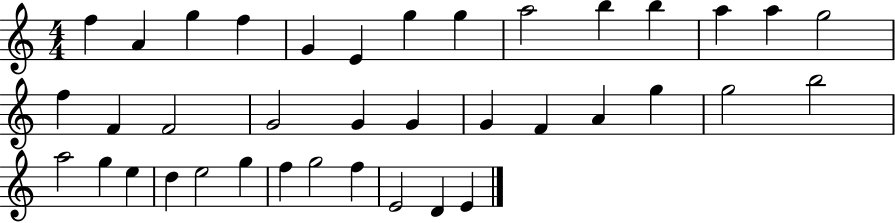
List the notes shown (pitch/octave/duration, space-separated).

F5/q A4/q G5/q F5/q G4/q E4/q G5/q G5/q A5/h B5/q B5/q A5/q A5/q G5/h F5/q F4/q F4/h G4/h G4/q G4/q G4/q F4/q A4/q G5/q G5/h B5/h A5/h G5/q E5/q D5/q E5/h G5/q F5/q G5/h F5/q E4/h D4/q E4/q